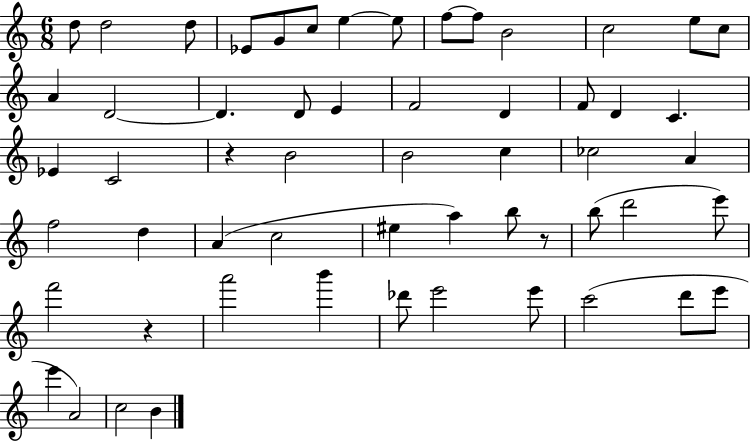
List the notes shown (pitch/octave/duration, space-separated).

D5/e D5/h D5/e Eb4/e G4/e C5/e E5/q E5/e F5/e F5/e B4/h C5/h E5/e C5/e A4/q D4/h D4/q. D4/e E4/q F4/h D4/q F4/e D4/q C4/q. Eb4/q C4/h R/q B4/h B4/h C5/q Cb5/h A4/q F5/h D5/q A4/q C5/h E#5/q A5/q B5/e R/e B5/e D6/h E6/e F6/h R/q A6/h B6/q Db6/e E6/h E6/e C6/h D6/e E6/e E6/q A4/h C5/h B4/q